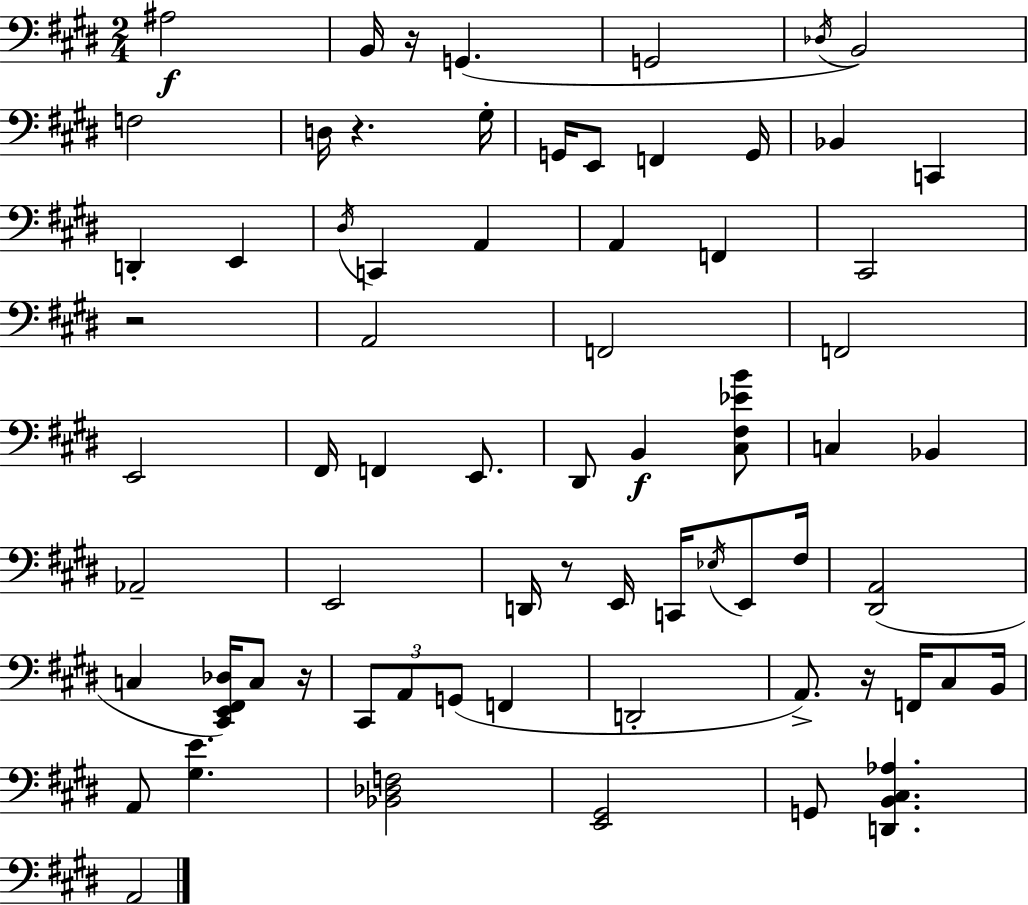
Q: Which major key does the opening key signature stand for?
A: E major